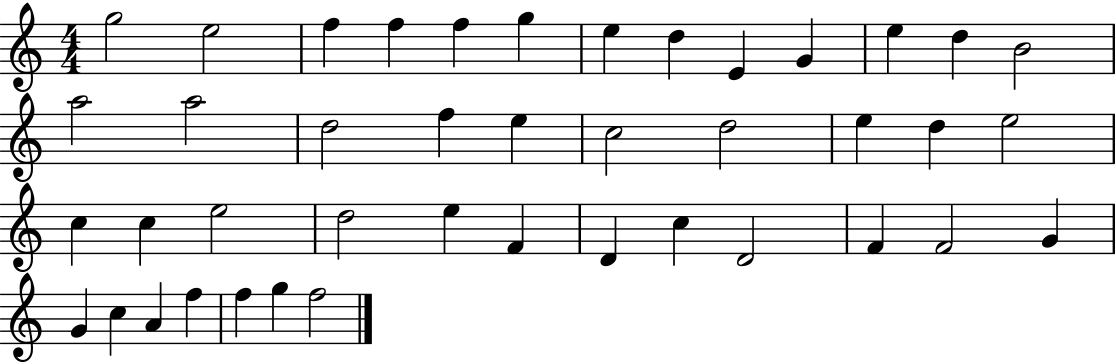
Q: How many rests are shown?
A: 0